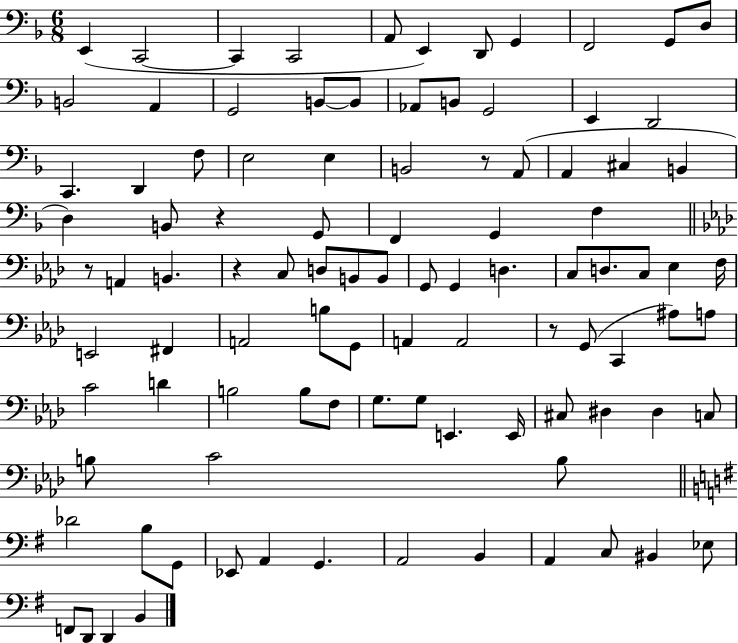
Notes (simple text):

E2/q C2/h C2/q C2/h A2/e E2/q D2/e G2/q F2/h G2/e D3/e B2/h A2/q G2/h B2/e B2/e Ab2/e B2/e G2/h E2/q D2/h C2/q. D2/q F3/e E3/h E3/q B2/h R/e A2/e A2/q C#3/q B2/q D3/q B2/e R/q G2/e F2/q G2/q F3/q R/e A2/q B2/q. R/q C3/e D3/e B2/e B2/e G2/e G2/q D3/q. C3/e D3/e. C3/e Eb3/q F3/s E2/h F#2/q A2/h B3/e G2/e A2/q A2/h R/e G2/e C2/q A#3/e A3/e C4/h D4/q B3/h B3/e F3/e G3/e. G3/e E2/q. E2/s C#3/e D#3/q D#3/q C3/e B3/e C4/h B3/e Db4/h B3/e G2/e Eb2/e A2/q G2/q. A2/h B2/q A2/q C3/e B#2/q Eb3/e F2/e D2/e D2/q B2/q